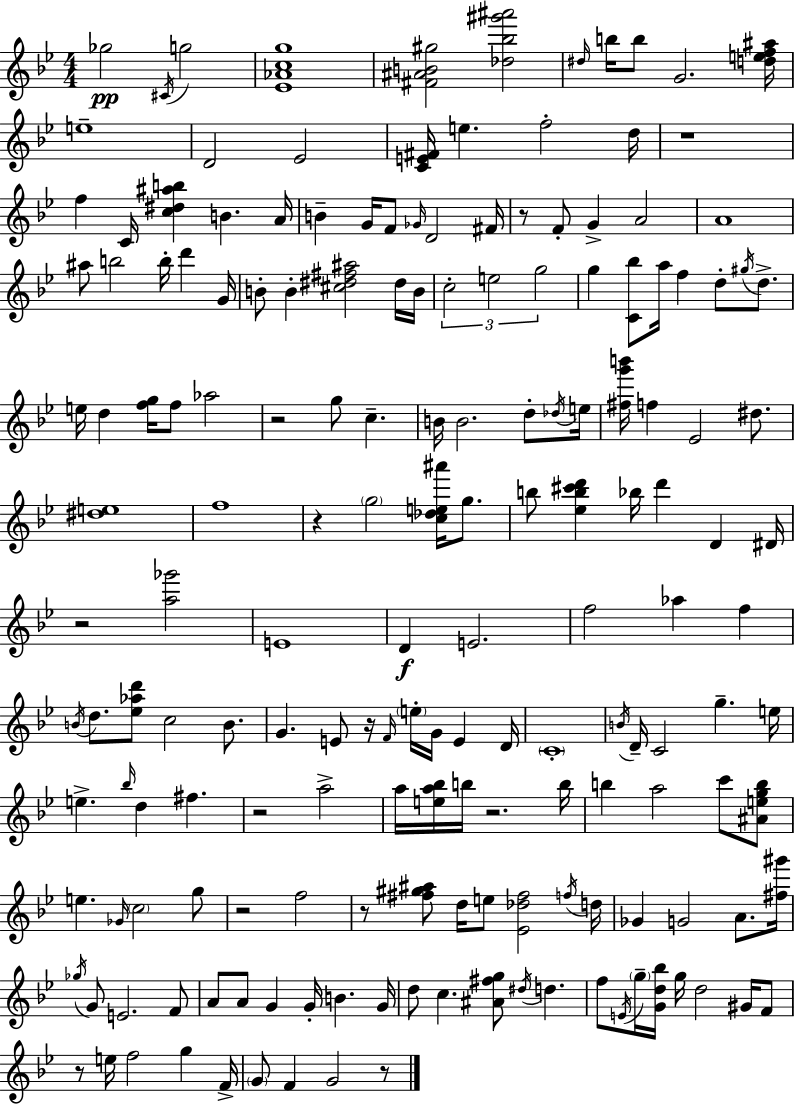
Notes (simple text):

Gb5/h {C#4/s} G5/h [Eb4,Ab4,C5,G5]/w [F#4,A#4,B4,G#5]/h [Db5,Bb5,G#6,A#6]/h {D#5/s} B5/s B5/e G4/h. [D5,E5,F5,A#5]/s E5/w D4/h Eb4/h [C4,E4,F#4]/s E5/q. F5/h D5/s R/w F5/q C4/s [C5,D#5,A#5,B5]/q B4/q. A4/s B4/q G4/s F4/e {Gb4/s} D4/h F#4/s R/e F4/e G4/q A4/h A4/w A#5/e B5/h B5/s D6/q G4/s B4/e B4/q [C#5,D#5,F#5,A#5]/h D#5/s B4/s 3(C5/h E5/h G5/h) G5/q [C4,Bb5]/e A5/s F5/q D5/e {G#5/s} D5/e. E5/s D5/q [F5,G5]/s F5/e Ab5/h R/h G5/e C5/q. B4/s B4/h. D5/e {Db5/s} E5/s [F#5,G6,B6]/s F5/q Eb4/h D#5/e. [D#5,E5]/w F5/w R/q G5/h [C5,Db5,E5,A#6]/s G5/e. B5/e [Eb5,B5,C#6,D6]/q Bb5/s D6/q D4/q D#4/s R/h [A5,Gb6]/h E4/w D4/q E4/h. F5/h Ab5/q F5/q {B4/s} D5/e. [Eb5,Ab5,D6]/e C5/h B4/e. G4/q. E4/e R/s {F4/s} E5/s G4/s E4/q D4/s C4/w {B4/s} D4/s C4/h G5/q. E5/s E5/q. {Bb5/s} D5/q F#5/q. R/h A5/h A5/s [E5,A5,Bb5]/s B5/s R/h. B5/s B5/q A5/h C6/e [A#4,E5,G5,B5]/e E5/q. {Gb4/s} C5/h G5/e R/h F5/h R/e [F#5,G#5,A#5]/e D5/s E5/e [Eb4,Db5,F#5]/h {F5/s} D5/s Gb4/q G4/h A4/e. [F#5,G#6]/s {Gb5/s} G4/e E4/h. F4/e A4/e A4/e G4/q G4/s B4/q. G4/s D5/e C5/q. [A#4,F#5,G5]/e {D#5/s} D5/q. F5/e {E4/s} G5/s [G4,D5,Bb5]/s G5/s D5/h G#4/s F4/e R/e E5/s F5/h G5/q F4/s G4/e F4/q G4/h R/e